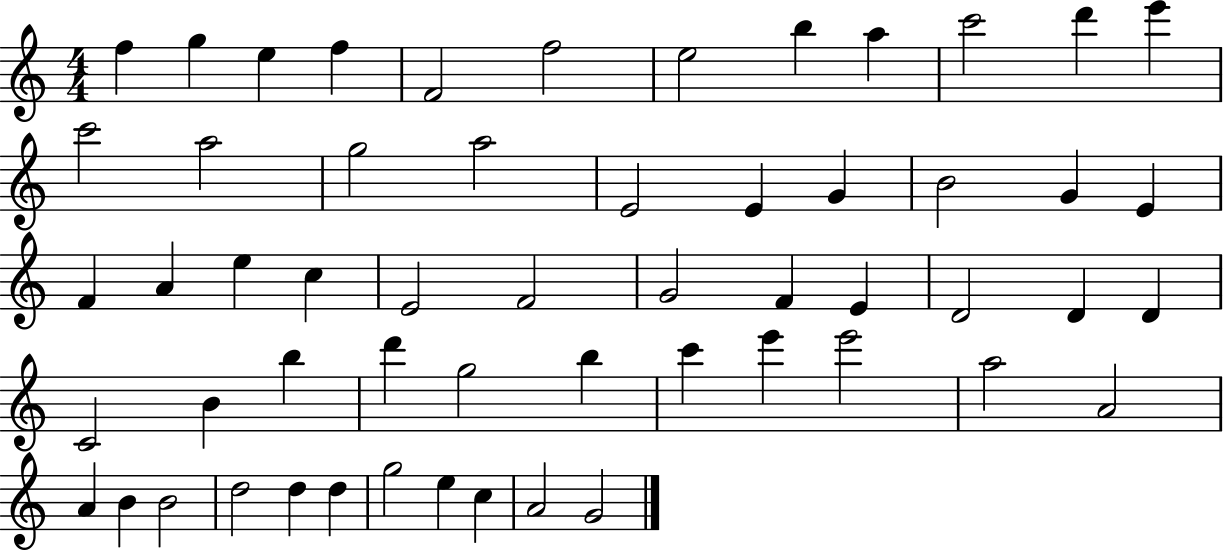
X:1
T:
M:4/4
L:1/8
K:C
f2 g2 e2 f2 | F4 f4 | e4 b2 a2 | c'4 d'2 e'2 |
c'4 a4 | g4 a4 | E4 E2 G2 | B4 G2 E2 |
F2 A2 e2 c2 | E4 F4 | G4 F2 E2 | D4 D2 D2 |
C4 B2 b2 | d'2 g4 b2 | c'2 e'2 e'4 | a4 A4 |
A2 B2 B4 | d4 d2 d2 | g4 e2 c2 | A4 G4 |]